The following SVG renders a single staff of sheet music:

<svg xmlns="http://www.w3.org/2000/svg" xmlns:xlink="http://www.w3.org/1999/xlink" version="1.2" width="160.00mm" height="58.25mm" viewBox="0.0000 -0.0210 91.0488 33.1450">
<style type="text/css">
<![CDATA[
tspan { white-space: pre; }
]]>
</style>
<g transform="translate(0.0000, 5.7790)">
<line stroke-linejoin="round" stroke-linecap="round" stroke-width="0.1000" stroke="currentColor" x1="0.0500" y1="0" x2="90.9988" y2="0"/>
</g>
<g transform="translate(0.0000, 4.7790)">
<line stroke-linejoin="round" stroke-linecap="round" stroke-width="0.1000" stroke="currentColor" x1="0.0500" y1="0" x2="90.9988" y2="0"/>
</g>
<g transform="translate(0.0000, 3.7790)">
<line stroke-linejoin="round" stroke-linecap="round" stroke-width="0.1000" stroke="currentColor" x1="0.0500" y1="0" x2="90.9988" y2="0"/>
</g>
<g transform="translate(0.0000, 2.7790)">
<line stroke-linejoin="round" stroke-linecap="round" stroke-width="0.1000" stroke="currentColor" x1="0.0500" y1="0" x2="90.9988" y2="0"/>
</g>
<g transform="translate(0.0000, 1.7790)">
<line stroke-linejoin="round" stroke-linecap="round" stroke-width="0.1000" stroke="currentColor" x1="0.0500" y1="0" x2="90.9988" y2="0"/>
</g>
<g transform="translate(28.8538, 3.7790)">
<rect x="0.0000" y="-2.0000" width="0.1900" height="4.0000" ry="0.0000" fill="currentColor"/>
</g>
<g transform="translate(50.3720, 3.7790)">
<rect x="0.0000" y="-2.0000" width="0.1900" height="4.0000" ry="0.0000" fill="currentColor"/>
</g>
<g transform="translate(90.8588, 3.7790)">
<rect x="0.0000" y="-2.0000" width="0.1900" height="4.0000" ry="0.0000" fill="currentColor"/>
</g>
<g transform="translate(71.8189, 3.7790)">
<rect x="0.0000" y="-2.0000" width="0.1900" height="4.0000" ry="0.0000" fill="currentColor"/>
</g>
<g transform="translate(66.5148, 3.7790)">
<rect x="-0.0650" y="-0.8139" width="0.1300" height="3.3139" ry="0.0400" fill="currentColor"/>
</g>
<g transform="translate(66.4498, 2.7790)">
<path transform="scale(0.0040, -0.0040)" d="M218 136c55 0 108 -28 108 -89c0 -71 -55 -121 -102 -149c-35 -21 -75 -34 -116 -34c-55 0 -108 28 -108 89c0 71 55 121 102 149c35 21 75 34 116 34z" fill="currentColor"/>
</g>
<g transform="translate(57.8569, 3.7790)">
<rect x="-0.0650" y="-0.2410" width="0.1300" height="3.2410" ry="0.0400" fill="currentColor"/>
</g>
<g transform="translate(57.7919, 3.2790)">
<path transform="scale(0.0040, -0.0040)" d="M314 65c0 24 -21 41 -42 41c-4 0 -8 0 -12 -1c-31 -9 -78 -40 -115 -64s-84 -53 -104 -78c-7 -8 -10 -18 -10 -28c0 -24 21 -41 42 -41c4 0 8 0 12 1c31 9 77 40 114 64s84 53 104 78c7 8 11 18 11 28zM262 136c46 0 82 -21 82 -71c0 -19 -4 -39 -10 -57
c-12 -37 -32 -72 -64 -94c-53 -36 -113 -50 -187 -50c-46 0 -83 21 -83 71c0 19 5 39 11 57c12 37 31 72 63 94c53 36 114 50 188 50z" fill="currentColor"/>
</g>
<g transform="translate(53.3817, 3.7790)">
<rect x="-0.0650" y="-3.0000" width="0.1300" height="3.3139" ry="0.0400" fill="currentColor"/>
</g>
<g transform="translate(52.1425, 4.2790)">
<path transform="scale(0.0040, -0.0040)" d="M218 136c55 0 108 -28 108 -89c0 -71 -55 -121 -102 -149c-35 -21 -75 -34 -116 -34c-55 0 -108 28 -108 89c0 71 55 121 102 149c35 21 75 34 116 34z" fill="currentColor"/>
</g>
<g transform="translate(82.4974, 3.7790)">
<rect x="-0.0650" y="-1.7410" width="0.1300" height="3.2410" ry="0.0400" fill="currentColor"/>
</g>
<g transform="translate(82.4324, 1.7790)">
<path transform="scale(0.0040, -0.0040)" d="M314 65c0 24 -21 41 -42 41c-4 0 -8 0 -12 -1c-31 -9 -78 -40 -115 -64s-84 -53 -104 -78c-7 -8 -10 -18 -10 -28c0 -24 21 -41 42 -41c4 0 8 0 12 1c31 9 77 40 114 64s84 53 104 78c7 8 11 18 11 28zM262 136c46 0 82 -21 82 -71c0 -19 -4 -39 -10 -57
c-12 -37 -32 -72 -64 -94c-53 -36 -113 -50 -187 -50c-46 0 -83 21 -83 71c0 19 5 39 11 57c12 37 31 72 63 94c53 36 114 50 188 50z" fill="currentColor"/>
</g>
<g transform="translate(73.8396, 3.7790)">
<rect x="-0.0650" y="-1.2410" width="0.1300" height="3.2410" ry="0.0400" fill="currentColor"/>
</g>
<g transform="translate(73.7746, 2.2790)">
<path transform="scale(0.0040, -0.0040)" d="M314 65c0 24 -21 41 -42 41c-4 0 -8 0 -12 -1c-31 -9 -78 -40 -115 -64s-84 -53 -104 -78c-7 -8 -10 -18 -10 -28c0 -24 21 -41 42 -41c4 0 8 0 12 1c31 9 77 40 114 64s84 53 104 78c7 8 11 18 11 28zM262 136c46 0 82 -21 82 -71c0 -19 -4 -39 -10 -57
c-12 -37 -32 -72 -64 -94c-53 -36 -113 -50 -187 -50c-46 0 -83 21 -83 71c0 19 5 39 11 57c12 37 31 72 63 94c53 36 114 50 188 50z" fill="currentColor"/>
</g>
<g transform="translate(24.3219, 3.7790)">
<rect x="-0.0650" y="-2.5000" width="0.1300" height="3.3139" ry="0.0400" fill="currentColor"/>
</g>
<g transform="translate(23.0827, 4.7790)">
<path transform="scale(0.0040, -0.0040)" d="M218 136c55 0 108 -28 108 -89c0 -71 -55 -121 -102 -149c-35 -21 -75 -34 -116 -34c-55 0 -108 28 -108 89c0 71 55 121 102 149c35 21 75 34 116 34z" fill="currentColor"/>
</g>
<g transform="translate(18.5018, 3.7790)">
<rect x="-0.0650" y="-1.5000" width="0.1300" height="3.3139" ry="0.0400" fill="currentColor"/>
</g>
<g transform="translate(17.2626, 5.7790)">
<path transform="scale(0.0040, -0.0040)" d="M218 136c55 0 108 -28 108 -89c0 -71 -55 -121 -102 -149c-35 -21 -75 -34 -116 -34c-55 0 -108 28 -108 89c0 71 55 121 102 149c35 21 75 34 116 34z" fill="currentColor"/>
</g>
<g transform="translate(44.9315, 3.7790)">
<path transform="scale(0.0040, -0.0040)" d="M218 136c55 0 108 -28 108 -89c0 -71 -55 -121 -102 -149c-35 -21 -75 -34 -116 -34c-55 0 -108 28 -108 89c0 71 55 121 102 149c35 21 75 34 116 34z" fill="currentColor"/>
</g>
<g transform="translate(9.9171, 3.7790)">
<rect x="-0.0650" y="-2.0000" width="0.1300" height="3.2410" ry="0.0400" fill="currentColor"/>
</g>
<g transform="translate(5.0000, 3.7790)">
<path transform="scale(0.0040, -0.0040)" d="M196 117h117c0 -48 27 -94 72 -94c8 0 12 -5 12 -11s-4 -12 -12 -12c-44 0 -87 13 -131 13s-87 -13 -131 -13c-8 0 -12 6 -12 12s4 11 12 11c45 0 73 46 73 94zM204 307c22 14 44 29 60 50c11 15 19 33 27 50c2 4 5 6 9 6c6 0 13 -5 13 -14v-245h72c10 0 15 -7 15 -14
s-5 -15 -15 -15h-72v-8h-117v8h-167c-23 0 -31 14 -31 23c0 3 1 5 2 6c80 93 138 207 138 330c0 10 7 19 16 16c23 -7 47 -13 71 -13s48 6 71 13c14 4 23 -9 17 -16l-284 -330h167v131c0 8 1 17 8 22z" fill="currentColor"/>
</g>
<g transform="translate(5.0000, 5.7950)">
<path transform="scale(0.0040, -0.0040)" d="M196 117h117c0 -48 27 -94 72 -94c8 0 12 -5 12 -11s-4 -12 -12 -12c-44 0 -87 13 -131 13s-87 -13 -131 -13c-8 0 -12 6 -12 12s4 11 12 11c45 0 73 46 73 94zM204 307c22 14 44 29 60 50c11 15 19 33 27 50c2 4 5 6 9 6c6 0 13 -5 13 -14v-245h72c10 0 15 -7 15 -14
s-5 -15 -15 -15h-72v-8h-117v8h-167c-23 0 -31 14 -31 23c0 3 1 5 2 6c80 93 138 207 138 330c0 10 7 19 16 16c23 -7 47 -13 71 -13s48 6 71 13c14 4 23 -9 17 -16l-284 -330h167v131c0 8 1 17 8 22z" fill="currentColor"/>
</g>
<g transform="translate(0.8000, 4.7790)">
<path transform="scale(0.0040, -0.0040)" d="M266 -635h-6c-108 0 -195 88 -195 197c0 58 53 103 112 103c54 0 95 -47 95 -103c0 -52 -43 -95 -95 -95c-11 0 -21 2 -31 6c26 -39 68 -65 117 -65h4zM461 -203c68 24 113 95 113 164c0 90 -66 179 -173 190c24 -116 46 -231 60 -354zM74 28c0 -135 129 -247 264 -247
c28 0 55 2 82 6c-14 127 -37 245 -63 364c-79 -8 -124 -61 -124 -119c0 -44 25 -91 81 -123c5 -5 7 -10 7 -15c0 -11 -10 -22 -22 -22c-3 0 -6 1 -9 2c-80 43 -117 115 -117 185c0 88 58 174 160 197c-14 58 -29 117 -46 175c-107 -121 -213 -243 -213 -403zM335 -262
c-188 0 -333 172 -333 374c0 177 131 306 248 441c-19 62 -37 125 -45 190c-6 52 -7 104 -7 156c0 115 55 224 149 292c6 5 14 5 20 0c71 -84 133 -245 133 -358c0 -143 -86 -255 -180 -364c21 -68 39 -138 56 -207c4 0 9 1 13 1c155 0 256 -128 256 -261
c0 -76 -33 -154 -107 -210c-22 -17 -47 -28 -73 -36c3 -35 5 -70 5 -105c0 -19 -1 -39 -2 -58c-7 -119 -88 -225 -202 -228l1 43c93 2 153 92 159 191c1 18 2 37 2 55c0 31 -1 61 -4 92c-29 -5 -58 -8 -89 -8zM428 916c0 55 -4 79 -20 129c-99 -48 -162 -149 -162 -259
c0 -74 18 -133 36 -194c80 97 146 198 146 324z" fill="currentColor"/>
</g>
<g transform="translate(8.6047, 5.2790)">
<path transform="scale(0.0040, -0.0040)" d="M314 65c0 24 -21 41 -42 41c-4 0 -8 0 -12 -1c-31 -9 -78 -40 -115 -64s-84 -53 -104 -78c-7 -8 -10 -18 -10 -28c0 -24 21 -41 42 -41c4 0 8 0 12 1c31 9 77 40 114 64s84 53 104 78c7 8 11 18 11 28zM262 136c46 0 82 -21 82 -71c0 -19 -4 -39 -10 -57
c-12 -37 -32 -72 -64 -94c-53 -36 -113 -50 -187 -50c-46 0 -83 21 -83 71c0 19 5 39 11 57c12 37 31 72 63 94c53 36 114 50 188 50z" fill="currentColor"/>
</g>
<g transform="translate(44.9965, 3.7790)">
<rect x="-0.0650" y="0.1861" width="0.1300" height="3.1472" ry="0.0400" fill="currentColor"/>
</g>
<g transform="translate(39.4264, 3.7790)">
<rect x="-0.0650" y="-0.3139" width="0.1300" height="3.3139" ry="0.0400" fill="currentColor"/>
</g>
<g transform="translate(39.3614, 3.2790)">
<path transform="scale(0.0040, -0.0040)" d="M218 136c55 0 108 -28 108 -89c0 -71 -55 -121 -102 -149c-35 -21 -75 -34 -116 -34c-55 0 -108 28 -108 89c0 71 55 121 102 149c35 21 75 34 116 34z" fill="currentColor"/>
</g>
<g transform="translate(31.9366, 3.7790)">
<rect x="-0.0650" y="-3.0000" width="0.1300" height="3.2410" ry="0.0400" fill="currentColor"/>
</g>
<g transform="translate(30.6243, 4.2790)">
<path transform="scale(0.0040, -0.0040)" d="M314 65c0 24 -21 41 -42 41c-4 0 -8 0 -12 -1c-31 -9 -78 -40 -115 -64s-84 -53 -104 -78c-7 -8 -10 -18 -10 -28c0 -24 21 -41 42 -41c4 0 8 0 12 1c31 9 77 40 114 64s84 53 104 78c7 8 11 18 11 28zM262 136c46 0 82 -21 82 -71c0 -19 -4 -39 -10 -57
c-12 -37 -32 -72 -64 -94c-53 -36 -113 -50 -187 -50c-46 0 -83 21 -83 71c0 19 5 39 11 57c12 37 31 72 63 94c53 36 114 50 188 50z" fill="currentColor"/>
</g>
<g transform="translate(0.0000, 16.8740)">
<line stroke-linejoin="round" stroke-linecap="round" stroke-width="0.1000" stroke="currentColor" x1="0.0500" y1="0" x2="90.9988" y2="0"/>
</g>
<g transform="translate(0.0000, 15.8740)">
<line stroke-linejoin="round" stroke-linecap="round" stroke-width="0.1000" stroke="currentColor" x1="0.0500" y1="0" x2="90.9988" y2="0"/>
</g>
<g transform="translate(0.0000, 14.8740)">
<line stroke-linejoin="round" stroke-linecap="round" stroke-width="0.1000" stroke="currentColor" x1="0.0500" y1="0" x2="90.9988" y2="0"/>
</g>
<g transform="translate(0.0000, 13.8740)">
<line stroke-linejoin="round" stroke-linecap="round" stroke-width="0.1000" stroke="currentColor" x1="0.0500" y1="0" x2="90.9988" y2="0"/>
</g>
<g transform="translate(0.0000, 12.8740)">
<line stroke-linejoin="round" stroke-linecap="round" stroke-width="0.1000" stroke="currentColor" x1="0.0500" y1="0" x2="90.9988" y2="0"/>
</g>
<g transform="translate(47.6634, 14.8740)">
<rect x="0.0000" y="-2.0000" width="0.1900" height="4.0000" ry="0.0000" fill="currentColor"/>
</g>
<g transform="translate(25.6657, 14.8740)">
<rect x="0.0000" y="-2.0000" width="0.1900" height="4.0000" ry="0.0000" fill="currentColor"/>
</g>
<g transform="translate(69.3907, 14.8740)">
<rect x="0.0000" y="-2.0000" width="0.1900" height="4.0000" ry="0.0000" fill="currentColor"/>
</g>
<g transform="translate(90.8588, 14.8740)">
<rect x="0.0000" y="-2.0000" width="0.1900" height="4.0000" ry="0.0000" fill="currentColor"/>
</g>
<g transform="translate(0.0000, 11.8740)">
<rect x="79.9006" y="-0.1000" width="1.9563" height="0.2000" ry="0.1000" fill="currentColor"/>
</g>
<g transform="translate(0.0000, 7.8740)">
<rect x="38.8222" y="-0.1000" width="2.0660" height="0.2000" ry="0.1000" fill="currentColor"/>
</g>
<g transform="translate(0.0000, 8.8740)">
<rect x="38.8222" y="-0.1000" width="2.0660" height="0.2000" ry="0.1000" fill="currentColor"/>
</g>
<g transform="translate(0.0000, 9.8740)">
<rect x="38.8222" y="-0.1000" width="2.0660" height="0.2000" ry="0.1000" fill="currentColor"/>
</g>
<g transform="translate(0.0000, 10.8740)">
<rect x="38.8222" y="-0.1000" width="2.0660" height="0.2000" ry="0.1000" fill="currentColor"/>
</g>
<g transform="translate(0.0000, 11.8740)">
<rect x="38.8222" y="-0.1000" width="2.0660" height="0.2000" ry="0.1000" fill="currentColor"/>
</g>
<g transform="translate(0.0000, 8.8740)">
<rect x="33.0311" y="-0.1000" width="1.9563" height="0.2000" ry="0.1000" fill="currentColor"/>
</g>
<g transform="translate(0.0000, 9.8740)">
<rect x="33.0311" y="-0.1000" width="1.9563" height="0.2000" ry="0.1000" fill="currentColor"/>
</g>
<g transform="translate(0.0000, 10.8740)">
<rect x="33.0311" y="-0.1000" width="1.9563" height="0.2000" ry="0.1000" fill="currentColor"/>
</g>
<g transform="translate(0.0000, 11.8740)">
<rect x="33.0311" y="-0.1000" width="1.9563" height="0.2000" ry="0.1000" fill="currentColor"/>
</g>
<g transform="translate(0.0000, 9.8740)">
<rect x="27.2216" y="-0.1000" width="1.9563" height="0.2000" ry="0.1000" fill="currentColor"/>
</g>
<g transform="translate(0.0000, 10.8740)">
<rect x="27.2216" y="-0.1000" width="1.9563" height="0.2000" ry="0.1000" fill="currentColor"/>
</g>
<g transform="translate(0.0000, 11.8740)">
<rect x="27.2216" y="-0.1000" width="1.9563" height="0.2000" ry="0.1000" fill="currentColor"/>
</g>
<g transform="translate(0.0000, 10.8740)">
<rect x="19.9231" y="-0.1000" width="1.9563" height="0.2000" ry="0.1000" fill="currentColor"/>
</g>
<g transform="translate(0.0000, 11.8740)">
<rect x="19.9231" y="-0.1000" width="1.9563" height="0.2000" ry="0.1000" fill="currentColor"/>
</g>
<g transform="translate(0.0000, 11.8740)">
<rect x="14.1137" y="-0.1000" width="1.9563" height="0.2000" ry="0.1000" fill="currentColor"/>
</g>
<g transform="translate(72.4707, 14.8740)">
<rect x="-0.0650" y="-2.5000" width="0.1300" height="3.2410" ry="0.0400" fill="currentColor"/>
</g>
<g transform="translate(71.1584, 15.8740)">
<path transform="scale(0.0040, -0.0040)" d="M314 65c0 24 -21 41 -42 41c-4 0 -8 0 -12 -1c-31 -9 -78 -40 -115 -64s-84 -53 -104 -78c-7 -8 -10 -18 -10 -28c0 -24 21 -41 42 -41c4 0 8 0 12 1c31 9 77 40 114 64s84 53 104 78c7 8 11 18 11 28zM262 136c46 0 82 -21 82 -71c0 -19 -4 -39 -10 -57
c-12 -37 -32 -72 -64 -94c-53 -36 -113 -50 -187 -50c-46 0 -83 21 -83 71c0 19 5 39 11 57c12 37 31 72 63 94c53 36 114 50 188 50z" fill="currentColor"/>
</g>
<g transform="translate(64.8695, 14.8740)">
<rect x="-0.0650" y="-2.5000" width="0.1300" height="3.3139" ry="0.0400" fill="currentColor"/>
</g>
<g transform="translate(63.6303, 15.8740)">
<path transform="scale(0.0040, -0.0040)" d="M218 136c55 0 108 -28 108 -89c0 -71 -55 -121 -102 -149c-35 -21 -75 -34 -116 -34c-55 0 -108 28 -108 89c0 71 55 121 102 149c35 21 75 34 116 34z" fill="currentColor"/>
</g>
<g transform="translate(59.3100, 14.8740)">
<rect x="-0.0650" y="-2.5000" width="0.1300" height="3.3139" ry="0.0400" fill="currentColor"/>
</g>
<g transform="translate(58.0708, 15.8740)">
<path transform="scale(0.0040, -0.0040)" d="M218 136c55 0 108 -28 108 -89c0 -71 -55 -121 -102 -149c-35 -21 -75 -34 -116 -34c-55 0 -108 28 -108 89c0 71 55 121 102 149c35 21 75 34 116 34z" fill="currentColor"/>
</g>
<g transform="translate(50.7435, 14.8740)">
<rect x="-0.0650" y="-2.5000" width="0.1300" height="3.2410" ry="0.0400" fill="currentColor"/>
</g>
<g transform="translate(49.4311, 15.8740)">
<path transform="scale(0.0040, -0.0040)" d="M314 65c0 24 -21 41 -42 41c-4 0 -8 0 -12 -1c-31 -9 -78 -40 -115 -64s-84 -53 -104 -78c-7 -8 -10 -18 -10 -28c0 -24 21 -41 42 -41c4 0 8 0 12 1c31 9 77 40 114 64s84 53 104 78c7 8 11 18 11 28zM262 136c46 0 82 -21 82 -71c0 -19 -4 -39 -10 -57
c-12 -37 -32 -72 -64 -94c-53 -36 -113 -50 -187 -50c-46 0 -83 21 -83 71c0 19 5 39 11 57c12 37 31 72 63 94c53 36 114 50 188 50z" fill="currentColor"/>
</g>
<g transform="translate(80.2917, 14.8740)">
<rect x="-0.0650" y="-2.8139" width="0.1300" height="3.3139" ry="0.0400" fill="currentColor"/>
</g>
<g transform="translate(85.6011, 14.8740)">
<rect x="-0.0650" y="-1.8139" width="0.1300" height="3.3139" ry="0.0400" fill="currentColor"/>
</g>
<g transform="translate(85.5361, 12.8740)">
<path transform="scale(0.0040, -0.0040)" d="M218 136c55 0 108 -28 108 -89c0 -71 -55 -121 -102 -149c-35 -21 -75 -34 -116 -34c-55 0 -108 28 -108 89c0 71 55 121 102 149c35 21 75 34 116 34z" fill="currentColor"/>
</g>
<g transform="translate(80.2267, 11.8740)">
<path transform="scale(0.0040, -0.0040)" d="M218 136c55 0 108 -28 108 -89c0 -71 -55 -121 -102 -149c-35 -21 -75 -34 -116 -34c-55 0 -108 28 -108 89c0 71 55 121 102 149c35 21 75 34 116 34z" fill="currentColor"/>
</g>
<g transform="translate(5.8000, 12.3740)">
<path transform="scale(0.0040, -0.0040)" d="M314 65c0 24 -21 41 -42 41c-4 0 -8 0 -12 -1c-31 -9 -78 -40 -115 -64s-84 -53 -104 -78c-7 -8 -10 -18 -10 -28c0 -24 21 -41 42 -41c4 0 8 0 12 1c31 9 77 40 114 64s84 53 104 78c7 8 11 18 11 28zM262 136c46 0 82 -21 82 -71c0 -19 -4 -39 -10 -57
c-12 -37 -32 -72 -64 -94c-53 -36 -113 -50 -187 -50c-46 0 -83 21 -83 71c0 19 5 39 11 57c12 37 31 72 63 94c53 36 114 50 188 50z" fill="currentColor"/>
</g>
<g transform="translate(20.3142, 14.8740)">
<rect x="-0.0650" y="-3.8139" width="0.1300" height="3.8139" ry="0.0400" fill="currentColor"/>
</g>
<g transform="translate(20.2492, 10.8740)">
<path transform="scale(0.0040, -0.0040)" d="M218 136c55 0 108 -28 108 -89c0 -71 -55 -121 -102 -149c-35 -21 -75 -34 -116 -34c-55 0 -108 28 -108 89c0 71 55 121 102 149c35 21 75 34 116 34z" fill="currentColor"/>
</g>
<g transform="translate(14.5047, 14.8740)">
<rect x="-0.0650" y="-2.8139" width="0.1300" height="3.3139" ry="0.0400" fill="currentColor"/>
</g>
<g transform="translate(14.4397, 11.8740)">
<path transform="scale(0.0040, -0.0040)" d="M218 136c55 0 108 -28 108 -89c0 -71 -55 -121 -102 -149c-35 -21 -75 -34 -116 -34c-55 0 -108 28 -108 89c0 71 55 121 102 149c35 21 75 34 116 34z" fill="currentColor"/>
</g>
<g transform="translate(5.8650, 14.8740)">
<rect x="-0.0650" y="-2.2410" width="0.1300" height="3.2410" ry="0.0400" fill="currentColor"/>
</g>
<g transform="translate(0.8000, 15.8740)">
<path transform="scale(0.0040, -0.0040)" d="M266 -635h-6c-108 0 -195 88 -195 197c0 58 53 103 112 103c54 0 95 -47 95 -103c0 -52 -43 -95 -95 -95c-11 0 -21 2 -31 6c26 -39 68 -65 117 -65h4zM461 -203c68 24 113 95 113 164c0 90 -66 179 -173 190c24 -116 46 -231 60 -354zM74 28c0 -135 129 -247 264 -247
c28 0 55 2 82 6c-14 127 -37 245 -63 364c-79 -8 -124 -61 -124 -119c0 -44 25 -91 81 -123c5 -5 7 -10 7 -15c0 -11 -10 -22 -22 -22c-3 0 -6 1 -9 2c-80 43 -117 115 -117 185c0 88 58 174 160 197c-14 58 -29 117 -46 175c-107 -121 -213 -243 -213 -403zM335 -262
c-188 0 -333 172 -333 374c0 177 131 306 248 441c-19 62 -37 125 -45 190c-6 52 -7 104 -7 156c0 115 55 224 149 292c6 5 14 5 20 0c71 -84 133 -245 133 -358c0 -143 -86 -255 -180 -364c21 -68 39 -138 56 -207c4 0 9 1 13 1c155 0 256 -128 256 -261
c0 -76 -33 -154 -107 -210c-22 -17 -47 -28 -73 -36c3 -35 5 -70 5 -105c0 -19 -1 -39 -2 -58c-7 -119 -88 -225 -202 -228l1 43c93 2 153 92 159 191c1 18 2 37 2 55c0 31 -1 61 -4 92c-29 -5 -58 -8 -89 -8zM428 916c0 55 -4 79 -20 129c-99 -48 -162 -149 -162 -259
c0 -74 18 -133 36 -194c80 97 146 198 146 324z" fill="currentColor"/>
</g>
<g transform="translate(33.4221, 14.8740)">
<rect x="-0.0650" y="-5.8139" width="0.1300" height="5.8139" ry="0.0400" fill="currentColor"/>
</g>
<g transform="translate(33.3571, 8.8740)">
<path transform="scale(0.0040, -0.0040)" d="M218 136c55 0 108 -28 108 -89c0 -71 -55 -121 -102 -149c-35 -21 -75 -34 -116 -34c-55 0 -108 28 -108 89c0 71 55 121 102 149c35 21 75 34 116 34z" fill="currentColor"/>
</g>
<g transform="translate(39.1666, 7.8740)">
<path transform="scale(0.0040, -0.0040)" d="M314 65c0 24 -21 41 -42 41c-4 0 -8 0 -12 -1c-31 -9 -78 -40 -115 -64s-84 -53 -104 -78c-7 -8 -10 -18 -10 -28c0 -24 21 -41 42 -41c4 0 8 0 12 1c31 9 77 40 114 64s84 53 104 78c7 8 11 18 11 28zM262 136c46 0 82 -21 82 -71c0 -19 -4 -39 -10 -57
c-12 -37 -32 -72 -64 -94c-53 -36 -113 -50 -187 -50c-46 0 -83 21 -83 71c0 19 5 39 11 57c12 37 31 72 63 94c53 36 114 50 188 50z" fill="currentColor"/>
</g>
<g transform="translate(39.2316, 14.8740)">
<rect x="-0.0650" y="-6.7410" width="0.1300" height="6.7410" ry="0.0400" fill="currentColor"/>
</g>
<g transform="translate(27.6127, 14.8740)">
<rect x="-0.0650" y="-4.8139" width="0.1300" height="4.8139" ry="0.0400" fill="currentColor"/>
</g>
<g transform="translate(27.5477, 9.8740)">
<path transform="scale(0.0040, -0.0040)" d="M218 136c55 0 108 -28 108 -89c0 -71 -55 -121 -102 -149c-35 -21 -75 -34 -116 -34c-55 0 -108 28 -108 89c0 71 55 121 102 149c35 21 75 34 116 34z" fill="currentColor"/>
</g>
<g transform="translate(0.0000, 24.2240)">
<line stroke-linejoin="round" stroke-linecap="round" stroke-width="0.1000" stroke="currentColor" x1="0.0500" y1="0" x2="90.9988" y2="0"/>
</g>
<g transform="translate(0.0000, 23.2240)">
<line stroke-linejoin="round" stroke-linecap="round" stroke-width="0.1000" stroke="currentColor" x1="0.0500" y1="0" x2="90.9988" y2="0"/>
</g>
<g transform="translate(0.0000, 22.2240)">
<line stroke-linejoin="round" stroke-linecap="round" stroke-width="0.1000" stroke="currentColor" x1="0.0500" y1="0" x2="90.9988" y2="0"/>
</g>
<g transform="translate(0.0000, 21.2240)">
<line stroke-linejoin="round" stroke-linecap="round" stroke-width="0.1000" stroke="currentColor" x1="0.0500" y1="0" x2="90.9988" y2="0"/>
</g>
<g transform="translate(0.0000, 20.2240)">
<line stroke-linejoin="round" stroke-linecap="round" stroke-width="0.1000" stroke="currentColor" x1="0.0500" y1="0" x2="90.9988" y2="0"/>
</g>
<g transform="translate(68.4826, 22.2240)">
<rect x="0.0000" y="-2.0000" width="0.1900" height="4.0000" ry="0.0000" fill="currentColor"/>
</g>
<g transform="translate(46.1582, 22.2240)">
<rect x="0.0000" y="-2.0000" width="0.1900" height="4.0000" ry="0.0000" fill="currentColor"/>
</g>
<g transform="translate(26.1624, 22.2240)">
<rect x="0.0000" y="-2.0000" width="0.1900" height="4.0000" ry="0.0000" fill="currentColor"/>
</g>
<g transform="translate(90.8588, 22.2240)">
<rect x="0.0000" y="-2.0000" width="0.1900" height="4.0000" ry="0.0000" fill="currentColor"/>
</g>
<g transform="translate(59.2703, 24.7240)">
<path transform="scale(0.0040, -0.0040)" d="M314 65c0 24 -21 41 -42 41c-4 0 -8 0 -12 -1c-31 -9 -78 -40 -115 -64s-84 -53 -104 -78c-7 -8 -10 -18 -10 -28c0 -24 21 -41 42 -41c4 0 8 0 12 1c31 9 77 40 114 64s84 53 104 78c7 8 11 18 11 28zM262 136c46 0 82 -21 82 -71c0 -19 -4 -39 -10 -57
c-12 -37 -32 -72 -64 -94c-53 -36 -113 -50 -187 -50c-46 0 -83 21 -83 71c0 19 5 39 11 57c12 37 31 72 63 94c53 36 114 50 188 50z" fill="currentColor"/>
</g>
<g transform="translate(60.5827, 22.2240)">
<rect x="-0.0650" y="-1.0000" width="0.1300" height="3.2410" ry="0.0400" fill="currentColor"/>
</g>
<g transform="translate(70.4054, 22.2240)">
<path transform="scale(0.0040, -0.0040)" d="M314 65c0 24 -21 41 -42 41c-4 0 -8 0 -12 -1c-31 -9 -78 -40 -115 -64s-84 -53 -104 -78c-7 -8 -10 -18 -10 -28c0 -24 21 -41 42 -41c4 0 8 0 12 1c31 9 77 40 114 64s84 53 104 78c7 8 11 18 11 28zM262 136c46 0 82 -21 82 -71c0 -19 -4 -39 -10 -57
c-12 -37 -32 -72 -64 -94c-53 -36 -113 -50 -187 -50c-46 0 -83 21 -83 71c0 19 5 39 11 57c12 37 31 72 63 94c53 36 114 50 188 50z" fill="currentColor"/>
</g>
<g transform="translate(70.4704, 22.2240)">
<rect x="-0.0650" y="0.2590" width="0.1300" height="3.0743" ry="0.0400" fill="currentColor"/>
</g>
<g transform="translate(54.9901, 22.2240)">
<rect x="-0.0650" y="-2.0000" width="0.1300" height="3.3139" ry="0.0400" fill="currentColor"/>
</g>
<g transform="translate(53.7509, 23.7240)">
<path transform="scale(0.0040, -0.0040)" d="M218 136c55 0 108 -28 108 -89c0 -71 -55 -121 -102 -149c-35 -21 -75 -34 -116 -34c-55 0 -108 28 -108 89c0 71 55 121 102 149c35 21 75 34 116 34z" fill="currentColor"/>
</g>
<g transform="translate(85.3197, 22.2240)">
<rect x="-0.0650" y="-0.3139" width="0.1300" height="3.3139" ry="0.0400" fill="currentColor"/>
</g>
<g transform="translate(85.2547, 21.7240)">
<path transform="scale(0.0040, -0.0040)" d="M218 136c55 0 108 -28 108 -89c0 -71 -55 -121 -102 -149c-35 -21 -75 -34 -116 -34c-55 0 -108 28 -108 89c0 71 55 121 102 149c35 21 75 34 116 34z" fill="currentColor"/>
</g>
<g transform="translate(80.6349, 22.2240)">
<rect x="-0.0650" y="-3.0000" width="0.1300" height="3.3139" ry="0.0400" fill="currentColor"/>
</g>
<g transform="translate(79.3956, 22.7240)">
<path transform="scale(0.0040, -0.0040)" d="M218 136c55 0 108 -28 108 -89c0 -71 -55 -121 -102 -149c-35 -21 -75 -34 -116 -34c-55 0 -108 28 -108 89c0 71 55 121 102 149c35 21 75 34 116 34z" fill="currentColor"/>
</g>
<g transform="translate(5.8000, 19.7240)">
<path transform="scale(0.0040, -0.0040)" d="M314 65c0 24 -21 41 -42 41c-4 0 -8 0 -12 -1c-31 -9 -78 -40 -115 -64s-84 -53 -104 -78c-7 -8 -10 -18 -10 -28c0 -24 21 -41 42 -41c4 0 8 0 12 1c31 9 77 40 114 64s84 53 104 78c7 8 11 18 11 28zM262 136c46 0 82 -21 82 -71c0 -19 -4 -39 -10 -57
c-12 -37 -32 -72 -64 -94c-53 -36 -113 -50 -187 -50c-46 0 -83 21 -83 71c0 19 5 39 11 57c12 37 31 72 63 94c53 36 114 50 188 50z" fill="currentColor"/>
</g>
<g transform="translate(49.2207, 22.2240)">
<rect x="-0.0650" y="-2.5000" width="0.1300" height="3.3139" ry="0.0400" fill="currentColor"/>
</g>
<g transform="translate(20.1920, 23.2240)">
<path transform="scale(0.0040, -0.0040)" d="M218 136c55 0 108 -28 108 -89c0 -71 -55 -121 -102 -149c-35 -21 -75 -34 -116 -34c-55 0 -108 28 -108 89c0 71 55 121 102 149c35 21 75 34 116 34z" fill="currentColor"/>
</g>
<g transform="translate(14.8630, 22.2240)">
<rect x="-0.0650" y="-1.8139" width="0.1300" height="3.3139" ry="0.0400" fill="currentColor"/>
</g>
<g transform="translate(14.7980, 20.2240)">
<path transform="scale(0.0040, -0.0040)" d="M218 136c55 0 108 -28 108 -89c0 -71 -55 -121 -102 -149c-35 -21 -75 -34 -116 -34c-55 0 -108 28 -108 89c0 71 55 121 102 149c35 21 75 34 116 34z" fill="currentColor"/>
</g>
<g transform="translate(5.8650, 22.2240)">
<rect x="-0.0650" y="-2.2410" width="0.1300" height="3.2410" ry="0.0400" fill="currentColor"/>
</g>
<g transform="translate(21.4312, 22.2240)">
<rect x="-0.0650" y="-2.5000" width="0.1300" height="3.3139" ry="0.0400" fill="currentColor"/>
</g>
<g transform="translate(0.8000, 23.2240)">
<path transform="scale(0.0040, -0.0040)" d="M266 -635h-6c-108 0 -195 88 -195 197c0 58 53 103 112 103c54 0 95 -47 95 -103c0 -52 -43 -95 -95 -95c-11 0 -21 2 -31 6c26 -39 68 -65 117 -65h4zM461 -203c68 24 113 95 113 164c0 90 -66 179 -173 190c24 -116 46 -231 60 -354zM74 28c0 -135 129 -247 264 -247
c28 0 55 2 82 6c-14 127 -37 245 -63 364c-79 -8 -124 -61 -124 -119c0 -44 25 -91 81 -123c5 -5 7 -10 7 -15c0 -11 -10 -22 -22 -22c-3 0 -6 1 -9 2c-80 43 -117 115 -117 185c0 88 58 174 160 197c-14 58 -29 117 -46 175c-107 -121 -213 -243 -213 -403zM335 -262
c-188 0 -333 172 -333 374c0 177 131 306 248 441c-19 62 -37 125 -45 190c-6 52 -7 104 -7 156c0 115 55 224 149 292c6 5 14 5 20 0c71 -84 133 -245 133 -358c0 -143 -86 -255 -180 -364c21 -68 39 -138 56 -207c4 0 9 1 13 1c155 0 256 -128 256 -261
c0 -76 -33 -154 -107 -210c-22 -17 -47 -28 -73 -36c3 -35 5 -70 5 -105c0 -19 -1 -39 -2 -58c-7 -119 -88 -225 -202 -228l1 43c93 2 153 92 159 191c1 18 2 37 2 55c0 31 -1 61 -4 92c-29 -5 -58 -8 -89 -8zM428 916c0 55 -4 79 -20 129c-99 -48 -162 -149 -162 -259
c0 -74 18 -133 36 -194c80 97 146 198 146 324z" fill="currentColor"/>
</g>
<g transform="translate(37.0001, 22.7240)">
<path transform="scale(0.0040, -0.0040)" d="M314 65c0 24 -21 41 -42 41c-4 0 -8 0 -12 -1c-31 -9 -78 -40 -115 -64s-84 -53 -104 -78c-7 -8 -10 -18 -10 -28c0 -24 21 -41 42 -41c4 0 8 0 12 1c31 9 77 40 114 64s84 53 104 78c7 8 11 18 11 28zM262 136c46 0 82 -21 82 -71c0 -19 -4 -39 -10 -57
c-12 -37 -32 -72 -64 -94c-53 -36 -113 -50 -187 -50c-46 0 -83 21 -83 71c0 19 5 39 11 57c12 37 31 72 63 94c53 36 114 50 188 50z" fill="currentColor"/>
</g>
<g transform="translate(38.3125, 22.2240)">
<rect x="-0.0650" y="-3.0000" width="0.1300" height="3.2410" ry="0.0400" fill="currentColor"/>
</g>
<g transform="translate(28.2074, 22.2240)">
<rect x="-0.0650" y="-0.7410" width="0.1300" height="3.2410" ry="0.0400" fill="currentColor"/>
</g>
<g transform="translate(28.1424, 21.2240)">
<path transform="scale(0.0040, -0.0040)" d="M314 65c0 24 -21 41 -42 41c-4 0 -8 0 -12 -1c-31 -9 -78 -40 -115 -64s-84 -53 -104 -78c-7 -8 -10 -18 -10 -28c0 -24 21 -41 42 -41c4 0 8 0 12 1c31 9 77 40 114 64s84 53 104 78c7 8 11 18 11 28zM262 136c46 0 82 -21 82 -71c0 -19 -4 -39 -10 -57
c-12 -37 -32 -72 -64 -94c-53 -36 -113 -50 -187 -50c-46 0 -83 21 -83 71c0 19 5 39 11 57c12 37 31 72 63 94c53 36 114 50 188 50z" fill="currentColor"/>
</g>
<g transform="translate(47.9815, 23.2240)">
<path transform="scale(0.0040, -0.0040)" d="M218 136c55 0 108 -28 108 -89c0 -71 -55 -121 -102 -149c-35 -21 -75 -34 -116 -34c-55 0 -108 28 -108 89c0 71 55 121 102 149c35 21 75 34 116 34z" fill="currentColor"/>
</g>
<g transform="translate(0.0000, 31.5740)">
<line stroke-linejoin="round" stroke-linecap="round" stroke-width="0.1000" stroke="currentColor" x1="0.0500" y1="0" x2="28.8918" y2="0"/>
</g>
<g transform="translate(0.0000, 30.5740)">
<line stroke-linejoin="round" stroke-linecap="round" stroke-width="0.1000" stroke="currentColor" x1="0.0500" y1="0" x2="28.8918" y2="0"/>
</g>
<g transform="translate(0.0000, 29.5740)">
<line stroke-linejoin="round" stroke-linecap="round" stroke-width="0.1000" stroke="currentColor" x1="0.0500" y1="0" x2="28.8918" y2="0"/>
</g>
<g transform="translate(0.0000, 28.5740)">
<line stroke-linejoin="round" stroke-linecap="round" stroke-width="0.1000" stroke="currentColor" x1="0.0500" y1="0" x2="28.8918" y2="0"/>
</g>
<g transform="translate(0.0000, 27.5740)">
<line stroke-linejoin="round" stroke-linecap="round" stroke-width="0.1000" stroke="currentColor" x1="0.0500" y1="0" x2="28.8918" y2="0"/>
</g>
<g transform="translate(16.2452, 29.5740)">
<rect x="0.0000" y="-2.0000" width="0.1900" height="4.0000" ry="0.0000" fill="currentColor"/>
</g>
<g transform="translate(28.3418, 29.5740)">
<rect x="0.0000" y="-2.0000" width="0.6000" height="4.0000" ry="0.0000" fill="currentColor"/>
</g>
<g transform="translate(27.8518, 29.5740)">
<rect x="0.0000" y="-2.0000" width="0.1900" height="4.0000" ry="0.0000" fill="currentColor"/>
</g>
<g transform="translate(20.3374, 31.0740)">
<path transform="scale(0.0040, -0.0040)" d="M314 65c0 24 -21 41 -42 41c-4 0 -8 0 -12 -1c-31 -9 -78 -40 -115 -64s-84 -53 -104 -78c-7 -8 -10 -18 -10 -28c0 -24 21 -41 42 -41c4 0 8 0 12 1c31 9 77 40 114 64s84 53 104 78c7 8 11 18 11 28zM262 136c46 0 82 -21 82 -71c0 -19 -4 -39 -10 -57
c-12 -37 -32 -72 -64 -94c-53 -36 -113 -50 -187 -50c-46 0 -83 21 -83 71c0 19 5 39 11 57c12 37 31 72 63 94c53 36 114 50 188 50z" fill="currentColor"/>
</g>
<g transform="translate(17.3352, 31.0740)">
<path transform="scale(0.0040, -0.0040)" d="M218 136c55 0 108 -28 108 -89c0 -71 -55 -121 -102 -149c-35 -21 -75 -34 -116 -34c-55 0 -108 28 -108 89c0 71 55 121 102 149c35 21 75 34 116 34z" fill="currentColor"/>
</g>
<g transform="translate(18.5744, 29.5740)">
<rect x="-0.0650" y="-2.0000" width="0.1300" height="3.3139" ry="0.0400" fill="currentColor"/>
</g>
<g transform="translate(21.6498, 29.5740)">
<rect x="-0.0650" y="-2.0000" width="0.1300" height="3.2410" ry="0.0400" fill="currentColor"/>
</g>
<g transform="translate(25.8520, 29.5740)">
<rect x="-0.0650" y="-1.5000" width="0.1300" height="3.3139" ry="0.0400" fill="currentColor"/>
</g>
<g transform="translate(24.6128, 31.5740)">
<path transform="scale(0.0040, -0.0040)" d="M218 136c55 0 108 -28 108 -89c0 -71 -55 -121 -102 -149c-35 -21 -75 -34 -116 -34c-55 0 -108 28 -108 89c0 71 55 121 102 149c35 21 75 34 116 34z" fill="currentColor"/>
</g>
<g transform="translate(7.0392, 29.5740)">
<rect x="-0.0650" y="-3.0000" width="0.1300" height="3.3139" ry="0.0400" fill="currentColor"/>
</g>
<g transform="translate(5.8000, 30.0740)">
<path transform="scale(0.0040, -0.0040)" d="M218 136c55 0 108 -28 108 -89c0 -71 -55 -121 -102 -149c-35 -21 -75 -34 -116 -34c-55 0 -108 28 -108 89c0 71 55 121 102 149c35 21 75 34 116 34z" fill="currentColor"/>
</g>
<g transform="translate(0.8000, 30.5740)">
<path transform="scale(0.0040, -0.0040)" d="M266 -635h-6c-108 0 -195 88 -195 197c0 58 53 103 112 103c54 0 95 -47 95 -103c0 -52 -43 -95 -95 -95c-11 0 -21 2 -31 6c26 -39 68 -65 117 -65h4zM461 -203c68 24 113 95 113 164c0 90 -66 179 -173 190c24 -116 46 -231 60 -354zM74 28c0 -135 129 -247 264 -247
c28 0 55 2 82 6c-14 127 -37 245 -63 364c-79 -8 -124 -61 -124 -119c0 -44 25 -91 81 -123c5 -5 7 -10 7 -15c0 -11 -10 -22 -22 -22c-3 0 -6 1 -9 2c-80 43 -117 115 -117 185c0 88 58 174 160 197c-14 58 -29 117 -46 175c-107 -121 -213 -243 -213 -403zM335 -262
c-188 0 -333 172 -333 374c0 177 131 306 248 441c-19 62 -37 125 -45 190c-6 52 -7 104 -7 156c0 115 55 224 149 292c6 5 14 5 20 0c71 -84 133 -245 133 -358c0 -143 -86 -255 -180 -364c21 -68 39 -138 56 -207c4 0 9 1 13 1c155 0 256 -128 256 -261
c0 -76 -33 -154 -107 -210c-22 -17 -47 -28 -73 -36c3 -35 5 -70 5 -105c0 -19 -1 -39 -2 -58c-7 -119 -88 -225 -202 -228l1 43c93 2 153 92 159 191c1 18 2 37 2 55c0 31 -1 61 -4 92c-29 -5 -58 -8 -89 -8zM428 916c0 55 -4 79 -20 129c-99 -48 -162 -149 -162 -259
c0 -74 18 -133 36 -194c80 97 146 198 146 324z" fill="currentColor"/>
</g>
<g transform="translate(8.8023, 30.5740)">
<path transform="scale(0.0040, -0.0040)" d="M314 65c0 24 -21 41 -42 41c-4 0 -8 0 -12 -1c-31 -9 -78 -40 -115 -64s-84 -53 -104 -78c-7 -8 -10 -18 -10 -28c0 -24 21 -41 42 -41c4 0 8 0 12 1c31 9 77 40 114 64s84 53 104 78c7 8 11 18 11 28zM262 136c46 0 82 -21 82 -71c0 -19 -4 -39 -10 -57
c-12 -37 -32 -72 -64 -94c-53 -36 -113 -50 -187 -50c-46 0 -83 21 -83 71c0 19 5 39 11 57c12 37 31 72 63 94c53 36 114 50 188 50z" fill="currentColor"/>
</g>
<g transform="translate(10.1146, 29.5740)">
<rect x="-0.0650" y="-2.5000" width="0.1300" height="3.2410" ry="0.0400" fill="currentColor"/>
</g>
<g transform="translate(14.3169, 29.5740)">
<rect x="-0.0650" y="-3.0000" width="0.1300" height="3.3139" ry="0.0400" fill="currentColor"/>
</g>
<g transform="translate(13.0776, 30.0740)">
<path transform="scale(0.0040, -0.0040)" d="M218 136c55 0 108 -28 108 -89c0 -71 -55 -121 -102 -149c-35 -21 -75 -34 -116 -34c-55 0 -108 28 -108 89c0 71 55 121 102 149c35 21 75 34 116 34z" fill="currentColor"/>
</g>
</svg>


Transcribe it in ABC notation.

X:1
T:
M:4/4
L:1/8
K:C
F4 E2 G2 | A4 c2 B2 | A2 c4 d2 | e4 f4 |
g4 a2 c'2 | e'2 g'2 b'4 | G4 G2 G2 | G4 a2 f2 |
g4 f2 G2 | d4 A4 | G2 F2 D4 | B4 A2 c2 |
A2 G4 A2 | F2 F4 E2 |]